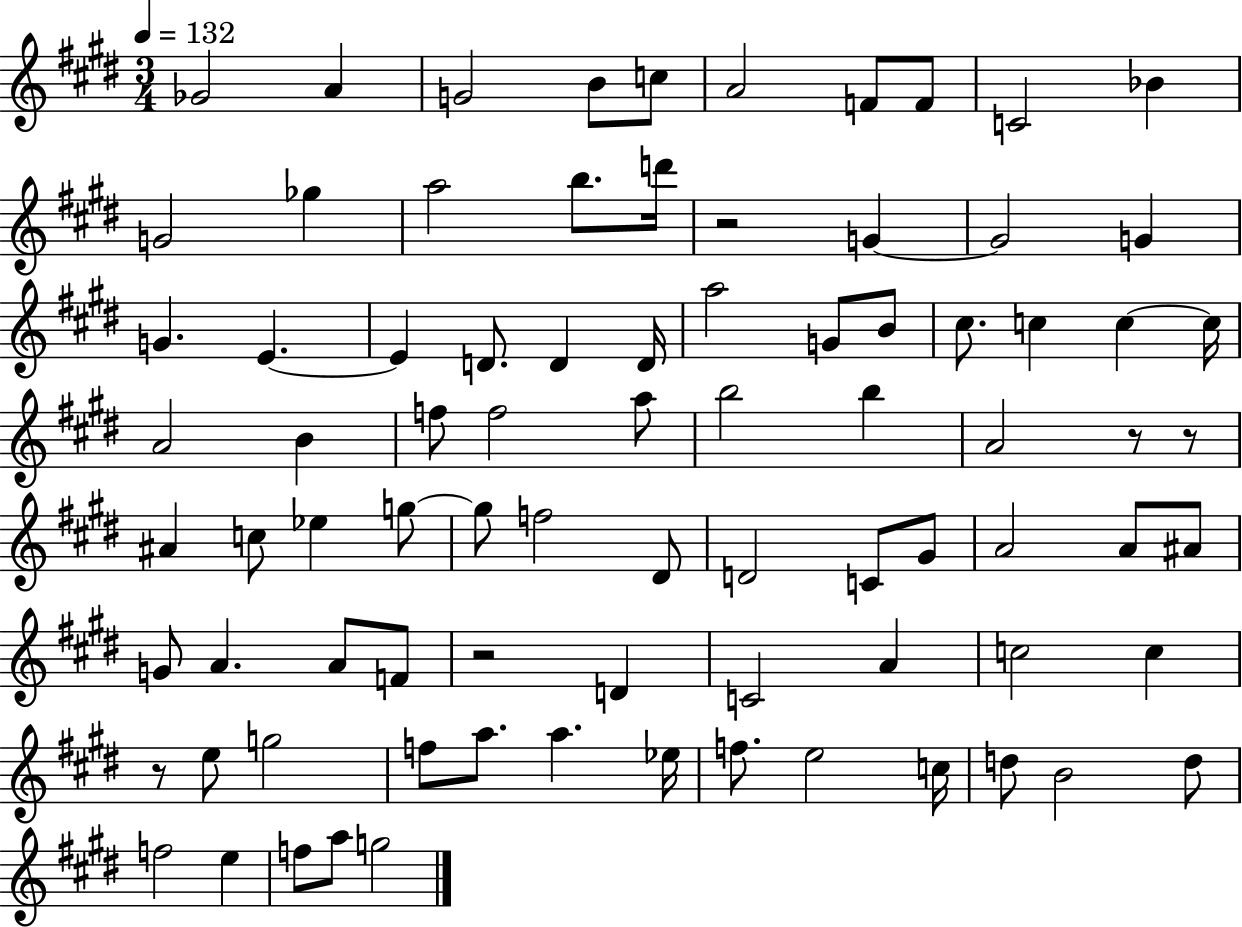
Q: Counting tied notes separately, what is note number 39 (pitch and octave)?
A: A4